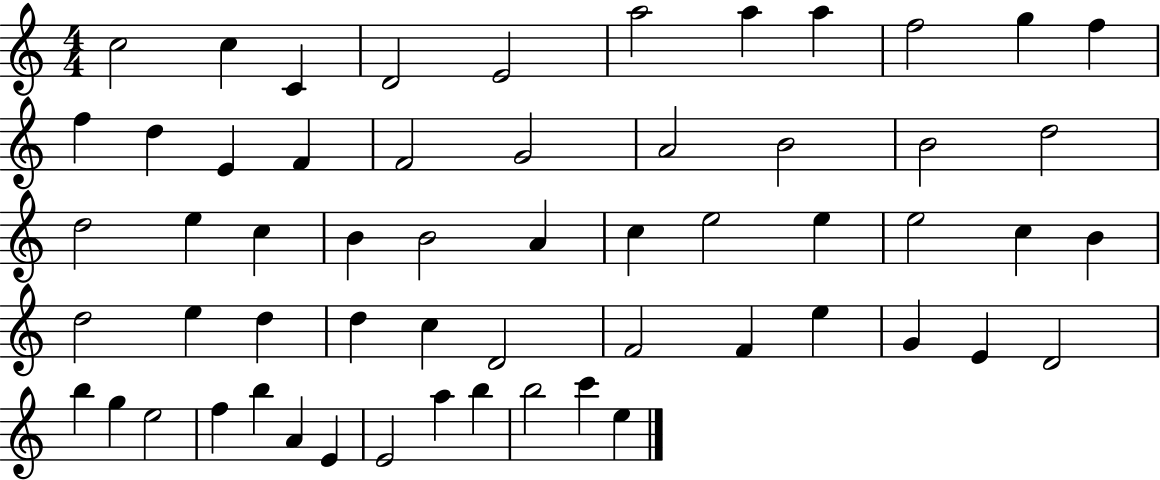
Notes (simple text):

C5/h C5/q C4/q D4/h E4/h A5/h A5/q A5/q F5/h G5/q F5/q F5/q D5/q E4/q F4/q F4/h G4/h A4/h B4/h B4/h D5/h D5/h E5/q C5/q B4/q B4/h A4/q C5/q E5/h E5/q E5/h C5/q B4/q D5/h E5/q D5/q D5/q C5/q D4/h F4/h F4/q E5/q G4/q E4/q D4/h B5/q G5/q E5/h F5/q B5/q A4/q E4/q E4/h A5/q B5/q B5/h C6/q E5/q